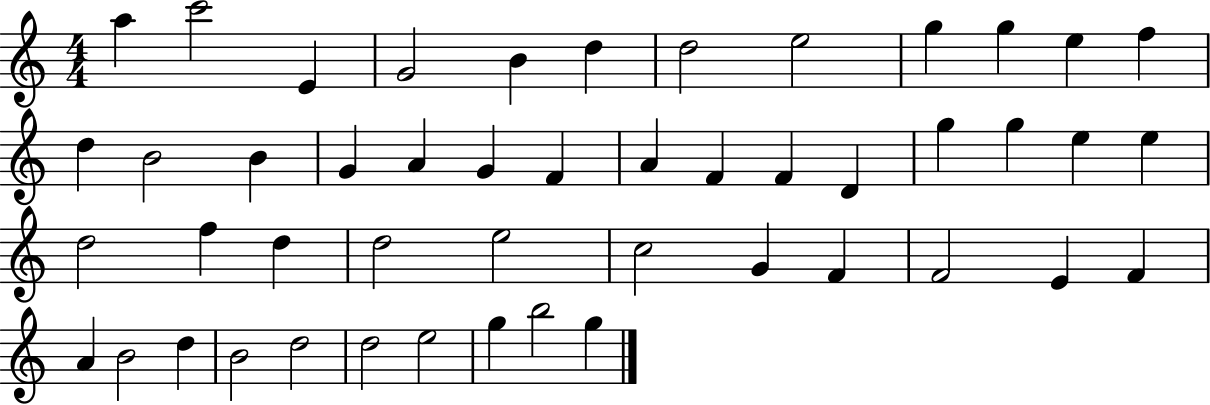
X:1
T:
M:4/4
L:1/8
K:C
a2 c'4 E2 | G4 B2 d2 | d4 e4 | g2 g2 e2 f2 |
d2 B4 B2 | G2 A2 G2 F2 | A2 F2 F2 D2 | g2 g2 e2 e2 |
d4 f2 d2 | d4 e4 | c4 G2 F2 | F4 E2 F2 |
A2 B4 d2 | B4 d4 | d4 e4 | g2 b4 g2 |]